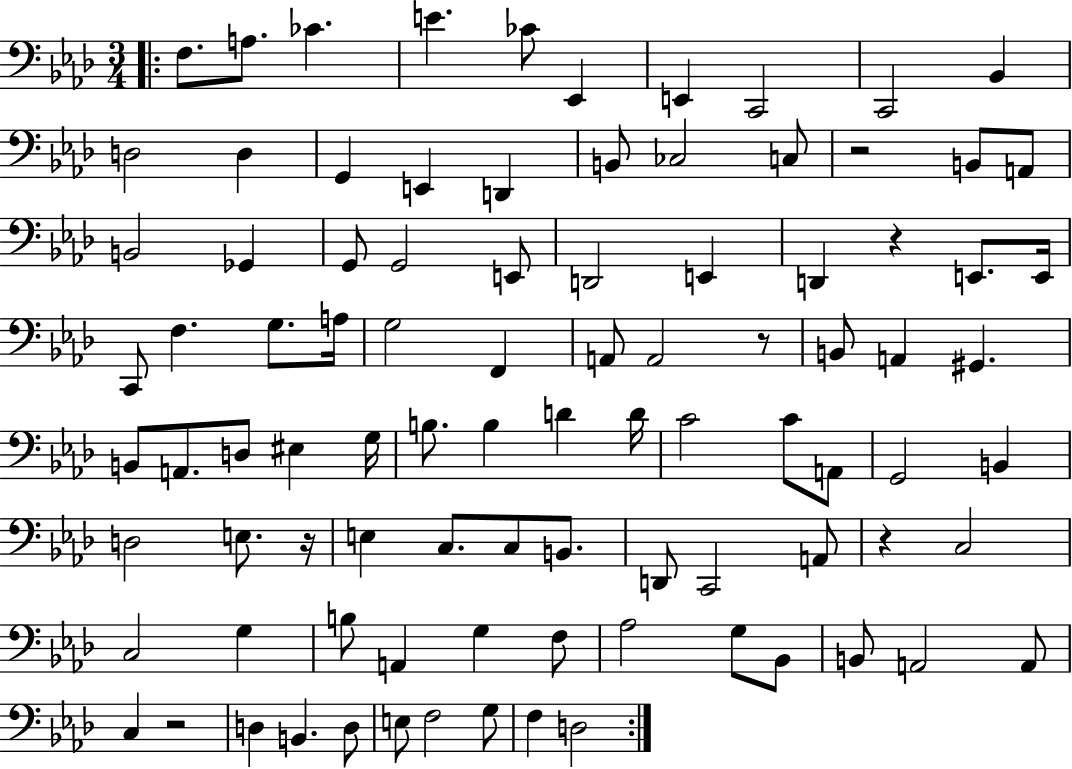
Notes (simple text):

F3/e. A3/e. Cb4/q. E4/q. Cb4/e Eb2/q E2/q C2/h C2/h Bb2/q D3/h D3/q G2/q E2/q D2/q B2/e Cb3/h C3/e R/h B2/e A2/e B2/h Gb2/q G2/e G2/h E2/e D2/h E2/q D2/q R/q E2/e. E2/s C2/e F3/q. G3/e. A3/s G3/h F2/q A2/e A2/h R/e B2/e A2/q G#2/q. B2/e A2/e. D3/e E#3/q G3/s B3/e. B3/q D4/q D4/s C4/h C4/e A2/e G2/h B2/q D3/h E3/e. R/s E3/q C3/e. C3/e B2/e. D2/e C2/h A2/e R/q C3/h C3/h G3/q B3/e A2/q G3/q F3/e Ab3/h G3/e Bb2/e B2/e A2/h A2/e C3/q R/h D3/q B2/q. D3/e E3/e F3/h G3/e F3/q D3/h